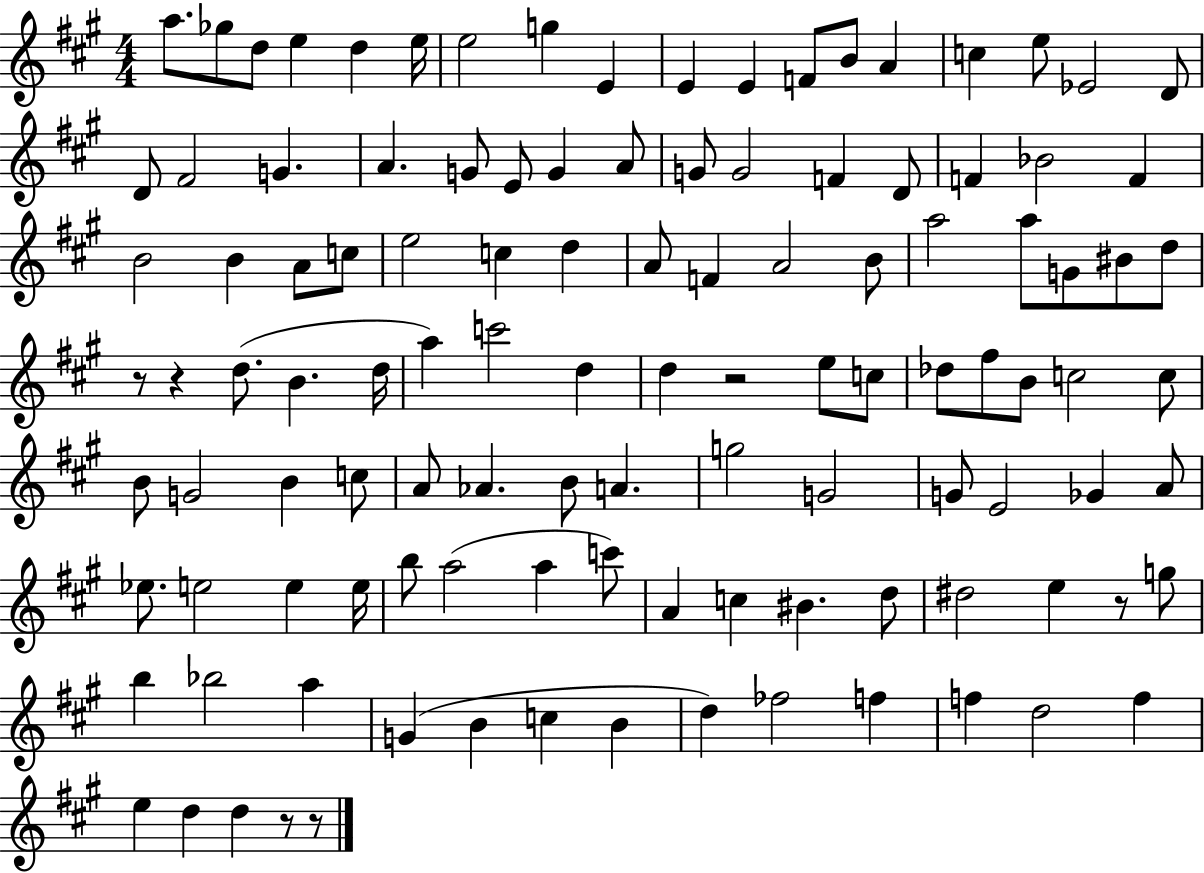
X:1
T:
M:4/4
L:1/8
K:A
a3/2 _g d e2 d2 e/2 | e4 =g2 E2 | E2 E2 =F B A2 | =c2 e _E4 D |
D F4 =G3 | A3 =G E =G2 A | =G =G4 =F2 D | =F2 _B4 =F2 |
B4 B2 A =c | e4 =c2 d2 | A =F2 A4 B | a4 a =G ^B d |
z z2 (d3/2 B3 d/2 | a2) =c'4 d2 | d2 z4 e =c | _d f B =c4 =c |
B =G4 B2 =c | A _A3 B =A3 | =g4 =G4 | =G E4 _G2 A |
_e3/2 =e4 =e2 =e/2 | b (a4 a2 =c') | A2 =c2 ^B3 d | ^d4 e2 z =g |
b2 _b4 a2 | (=G2 B2 =c2 B2 | d2) _f4 =f2 | =f2 d4 =f2 |
e2 d2 d2 z z |]